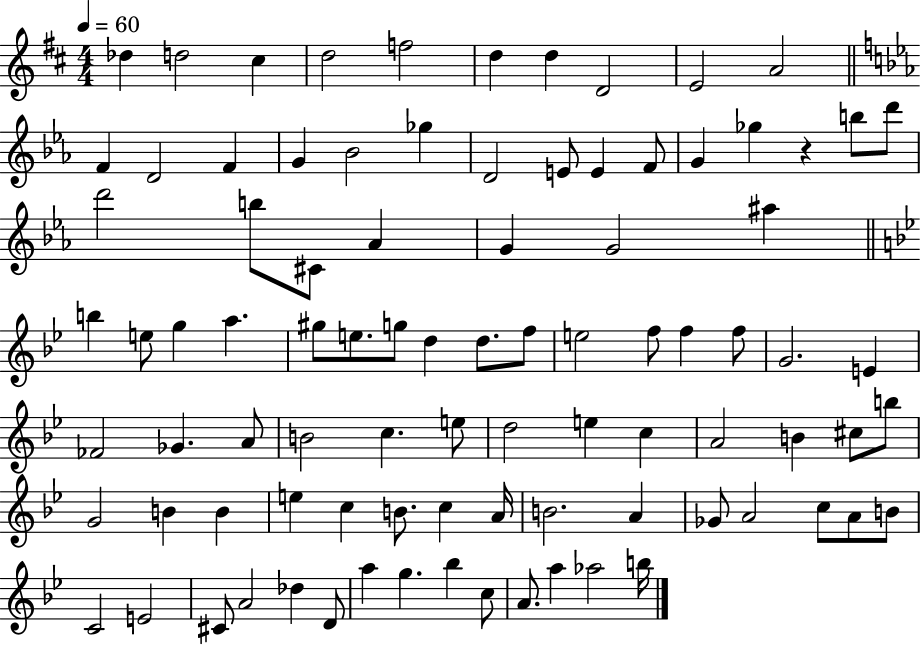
X:1
T:
M:4/4
L:1/8
Q:1/4=60
K:D
_d2 =d4 c2 | d4 =f4 | d2 d2 D4 | E4 A4 ||
K:Eb
F2 D4 F2 | G2 B4 _g2 | D4 =E =E2 F | G2 _g2 z2 =b d' |
d'4 =b ^C A2 | G2 G4 ^a2 ||
K:Gm
=b2 =e g2 a3 | ^g =e3/2 =g d2 d3/2 f | =e4 f f2 f | G6 =E2 |
_F4 _G3 A | =B4 c3 =e | d4 =e2 c2 | A4 =B2 ^c =b |
G4 =B2 =B2 | =e2 c2 =B3/2 c2 A/2 | =B6 A2 | _G A4 c A =B |
C4 =E4 | ^C A4 _d2 =D | a2 g3 b2 c | A3/2 a2 _a4 =b/2 |]